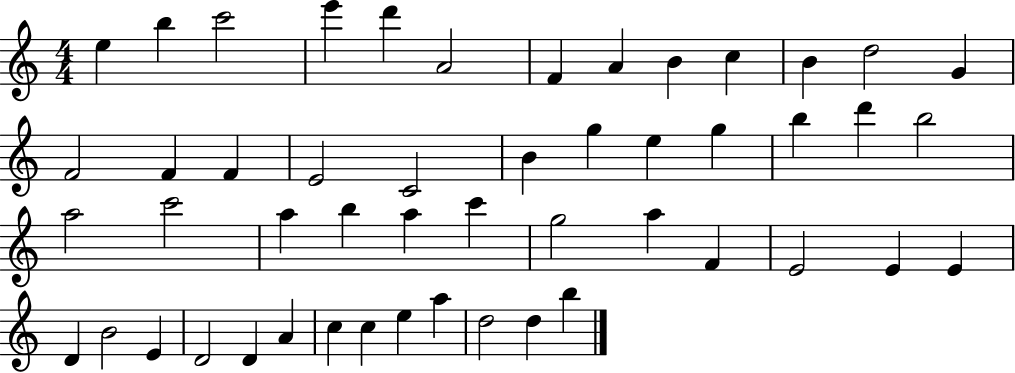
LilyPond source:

{
  \clef treble
  \numericTimeSignature
  \time 4/4
  \key c \major
  e''4 b''4 c'''2 | e'''4 d'''4 a'2 | f'4 a'4 b'4 c''4 | b'4 d''2 g'4 | \break f'2 f'4 f'4 | e'2 c'2 | b'4 g''4 e''4 g''4 | b''4 d'''4 b''2 | \break a''2 c'''2 | a''4 b''4 a''4 c'''4 | g''2 a''4 f'4 | e'2 e'4 e'4 | \break d'4 b'2 e'4 | d'2 d'4 a'4 | c''4 c''4 e''4 a''4 | d''2 d''4 b''4 | \break \bar "|."
}